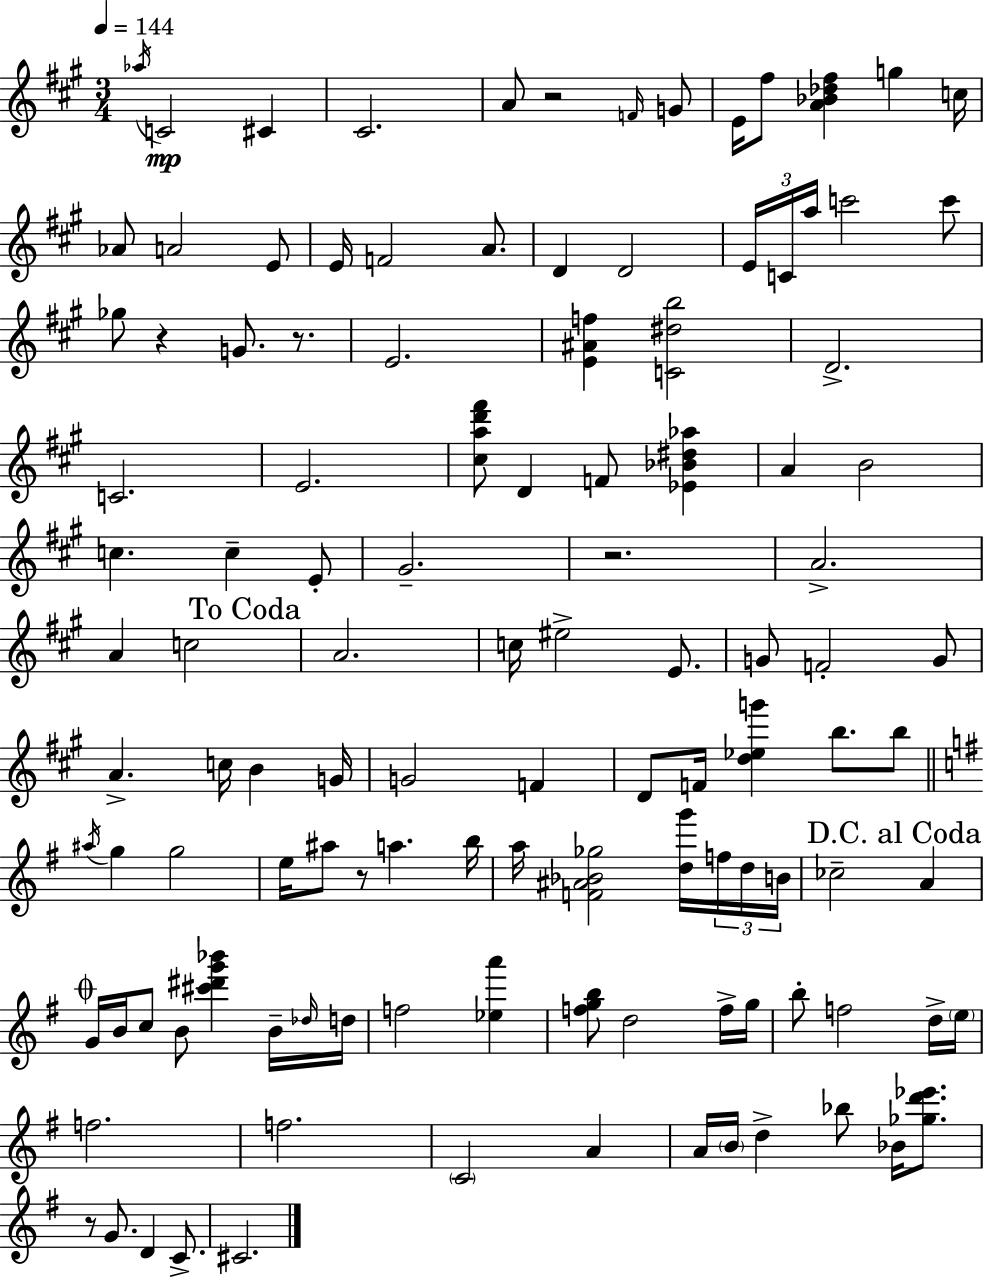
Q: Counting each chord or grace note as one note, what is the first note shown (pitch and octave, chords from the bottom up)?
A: Ab5